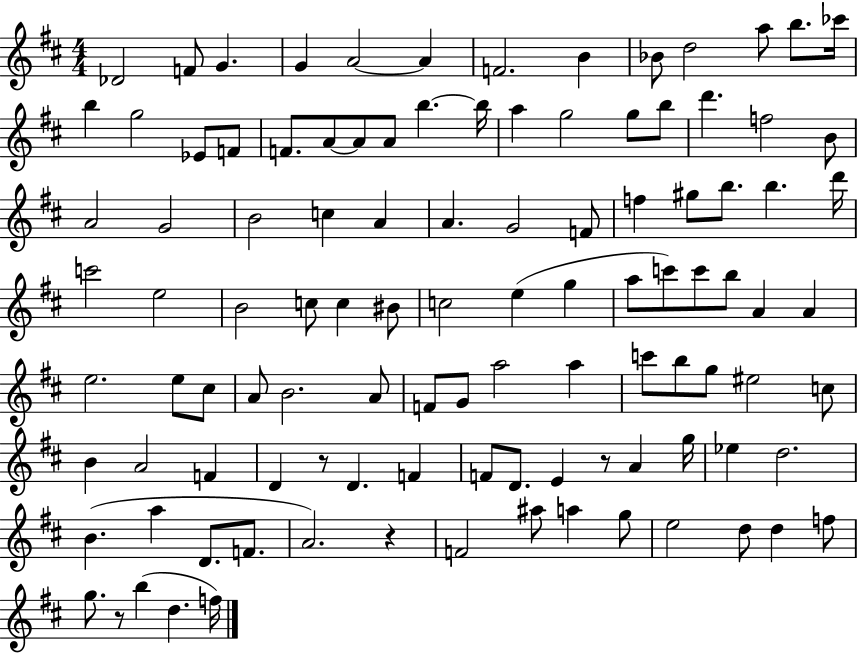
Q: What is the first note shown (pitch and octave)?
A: Db4